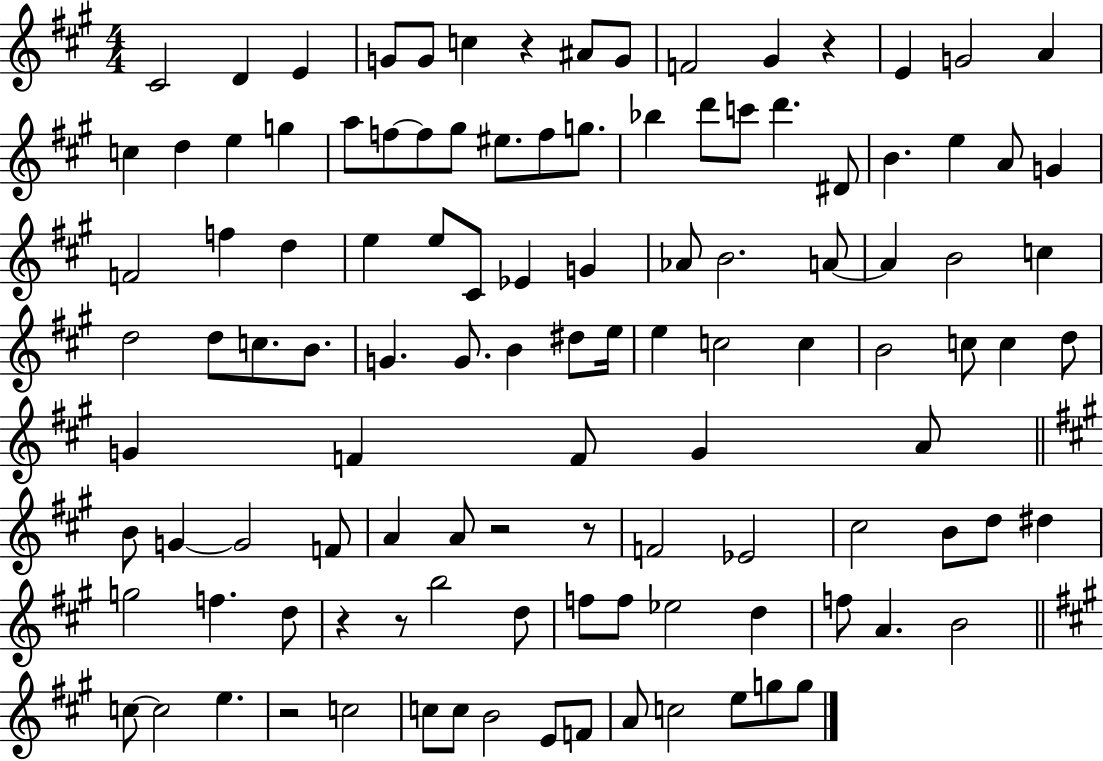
C#4/h D4/q E4/q G4/e G4/e C5/q R/q A#4/e G4/e F4/h G#4/q R/q E4/q G4/h A4/q C5/q D5/q E5/q G5/q A5/e F5/e F5/e G#5/e E#5/e. F5/e G5/e. Bb5/q D6/e C6/e D6/q. D#4/e B4/q. E5/q A4/e G4/q F4/h F5/q D5/q E5/q E5/e C#4/e Eb4/q G4/q Ab4/e B4/h. A4/e A4/q B4/h C5/q D5/h D5/e C5/e. B4/e. G4/q. G4/e. B4/q D#5/e E5/s E5/q C5/h C5/q B4/h C5/e C5/q D5/e G4/q F4/q F4/e G4/q A4/e B4/e G4/q G4/h F4/e A4/q A4/e R/h R/e F4/h Eb4/h C#5/h B4/e D5/e D#5/q G5/h F5/q. D5/e R/q R/e B5/h D5/e F5/e F5/e Eb5/h D5/q F5/e A4/q. B4/h C5/e C5/h E5/q. R/h C5/h C5/e C5/e B4/h E4/e F4/e A4/e C5/h E5/e G5/e G5/e